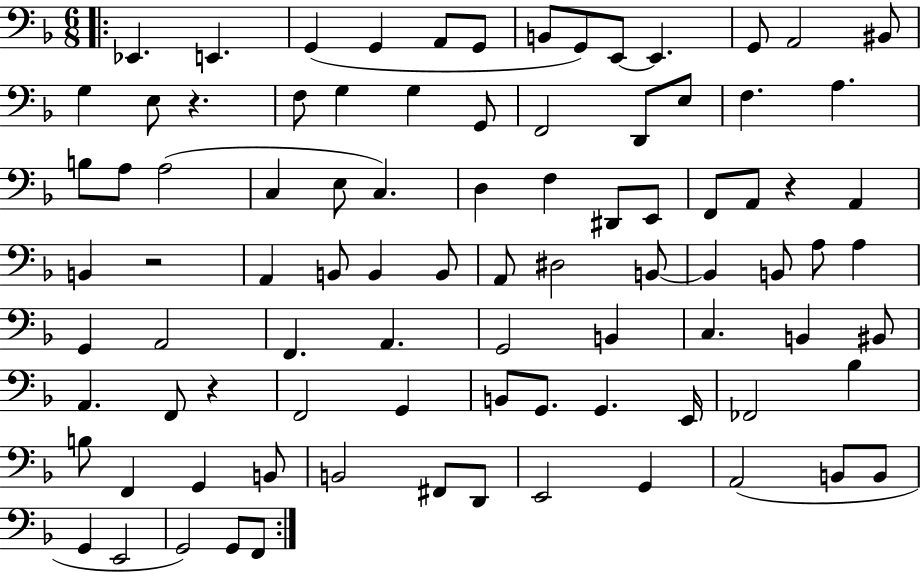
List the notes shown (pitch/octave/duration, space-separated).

Eb2/q. E2/q. G2/q G2/q A2/e G2/e B2/e G2/e E2/e E2/q. G2/e A2/h B#2/e G3/q E3/e R/q. F3/e G3/q G3/q G2/e F2/h D2/e E3/e F3/q. A3/q. B3/e A3/e A3/h C3/q E3/e C3/q. D3/q F3/q D#2/e E2/e F2/e A2/e R/q A2/q B2/q R/h A2/q B2/e B2/q B2/e A2/e D#3/h B2/e B2/q B2/e A3/e A3/q G2/q A2/h F2/q. A2/q. G2/h B2/q C3/q. B2/q B#2/e A2/q. F2/e R/q F2/h G2/q B2/e G2/e. G2/q. E2/s Fb2/h Bb3/q B3/e F2/q G2/q B2/e B2/h F#2/e D2/e E2/h G2/q A2/h B2/e B2/e G2/q E2/h G2/h G2/e F2/e